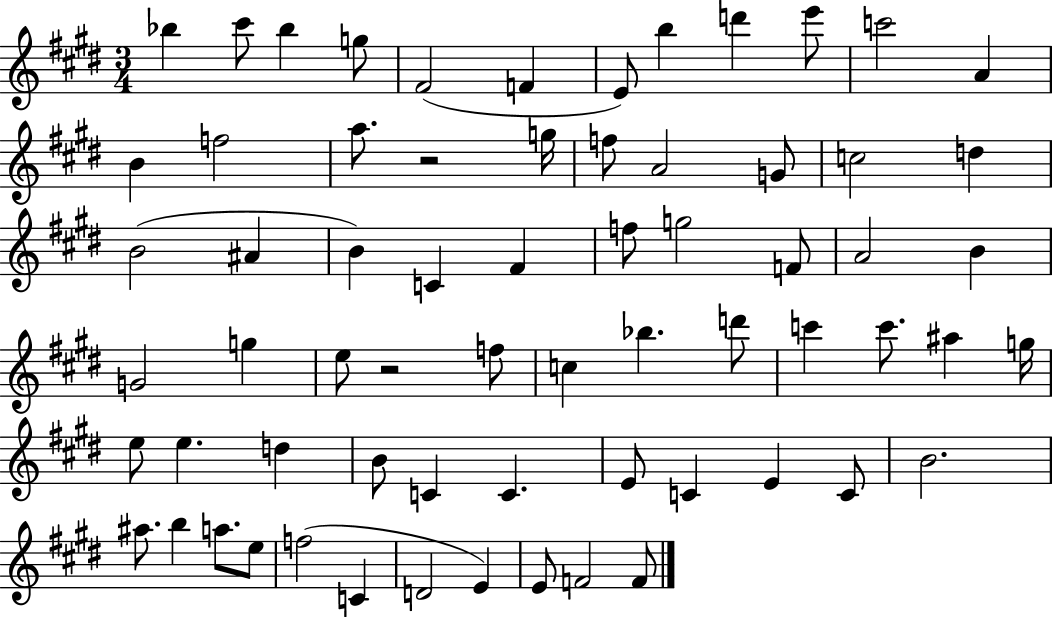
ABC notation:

X:1
T:
M:3/4
L:1/8
K:E
_b2 c' _b2 =g | (F4 =F2 | E) b2 =d'2 e' | =c'4 A2 |
B2 =f4 | a3/2 z4 =g/2 | =f A4 =G | =c4 =d2 |
(B4 ^A2 | B2) =C2 F2 | =f =g4 =F | A4 B2 |
=G4 =g2 | e z4 =f | =c2 _b3 =d' | =c'2 =c'3/2 ^a2 =g/2 |
e e3 =d2 | B =C2 =C3 | E =C2 E2 =C | B6 |
^a3/2 b2 =a3/2 e | (=f4 =C2 | =D4 E2) | E =F4 =F |]